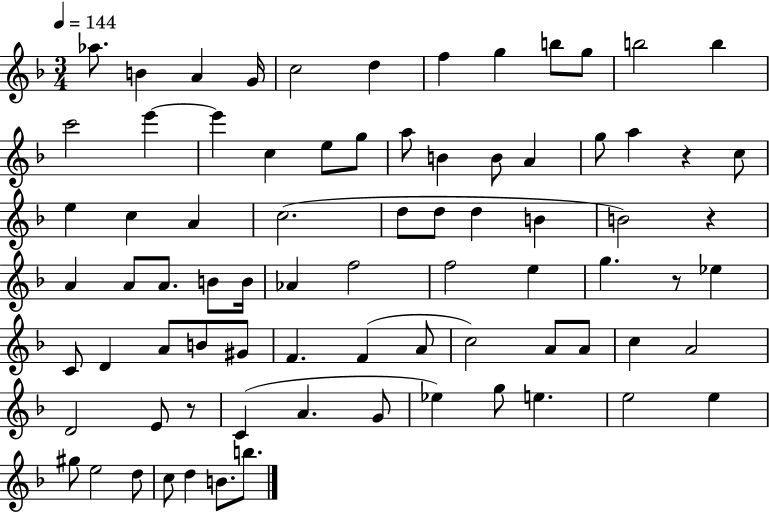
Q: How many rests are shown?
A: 4